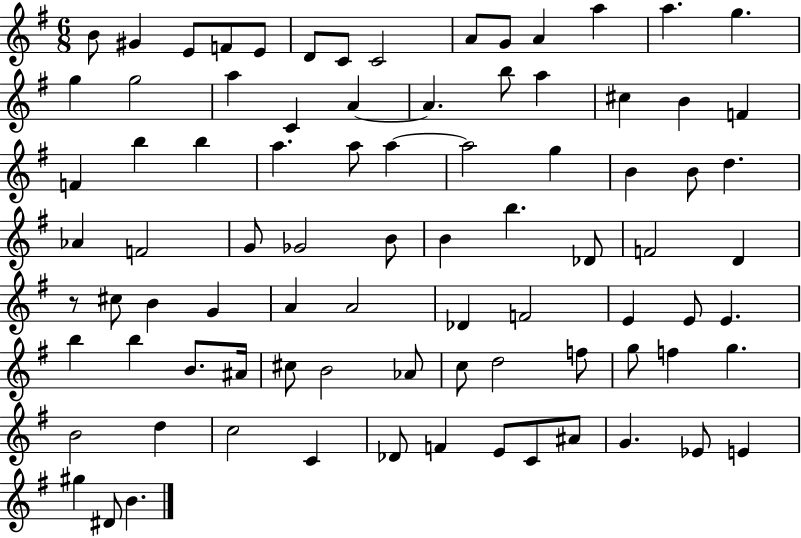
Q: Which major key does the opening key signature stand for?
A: G major